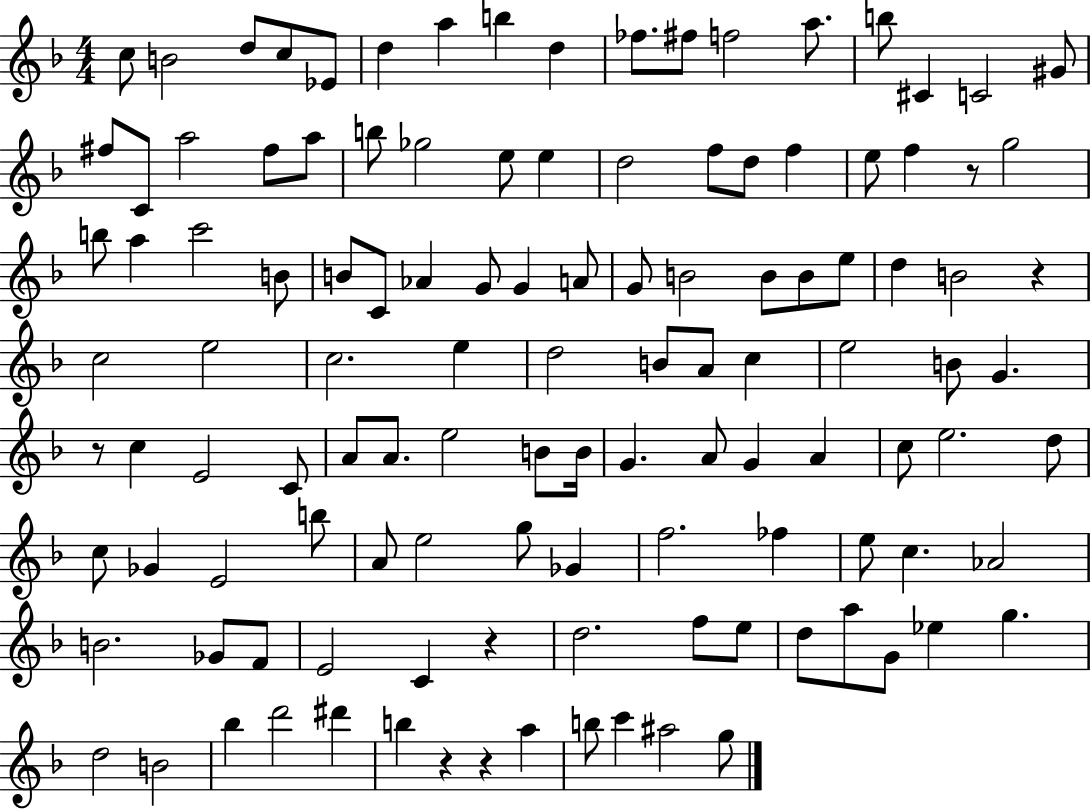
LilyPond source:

{
  \clef treble
  \numericTimeSignature
  \time 4/4
  \key f \major
  c''8 b'2 d''8 c''8 ees'8 | d''4 a''4 b''4 d''4 | fes''8. fis''8 f''2 a''8. | b''8 cis'4 c'2 gis'8 | \break fis''8 c'8 a''2 fis''8 a''8 | b''8 ges''2 e''8 e''4 | d''2 f''8 d''8 f''4 | e''8 f''4 r8 g''2 | \break b''8 a''4 c'''2 b'8 | b'8 c'8 aes'4 g'8 g'4 a'8 | g'8 b'2 b'8 b'8 e''8 | d''4 b'2 r4 | \break c''2 e''2 | c''2. e''4 | d''2 b'8 a'8 c''4 | e''2 b'8 g'4. | \break r8 c''4 e'2 c'8 | a'8 a'8. e''2 b'8 b'16 | g'4. a'8 g'4 a'4 | c''8 e''2. d''8 | \break c''8 ges'4 e'2 b''8 | a'8 e''2 g''8 ges'4 | f''2. fes''4 | e''8 c''4. aes'2 | \break b'2. ges'8 f'8 | e'2 c'4 r4 | d''2. f''8 e''8 | d''8 a''8 g'8 ees''4 g''4. | \break d''2 b'2 | bes''4 d'''2 dis'''4 | b''4 r4 r4 a''4 | b''8 c'''4 ais''2 g''8 | \break \bar "|."
}